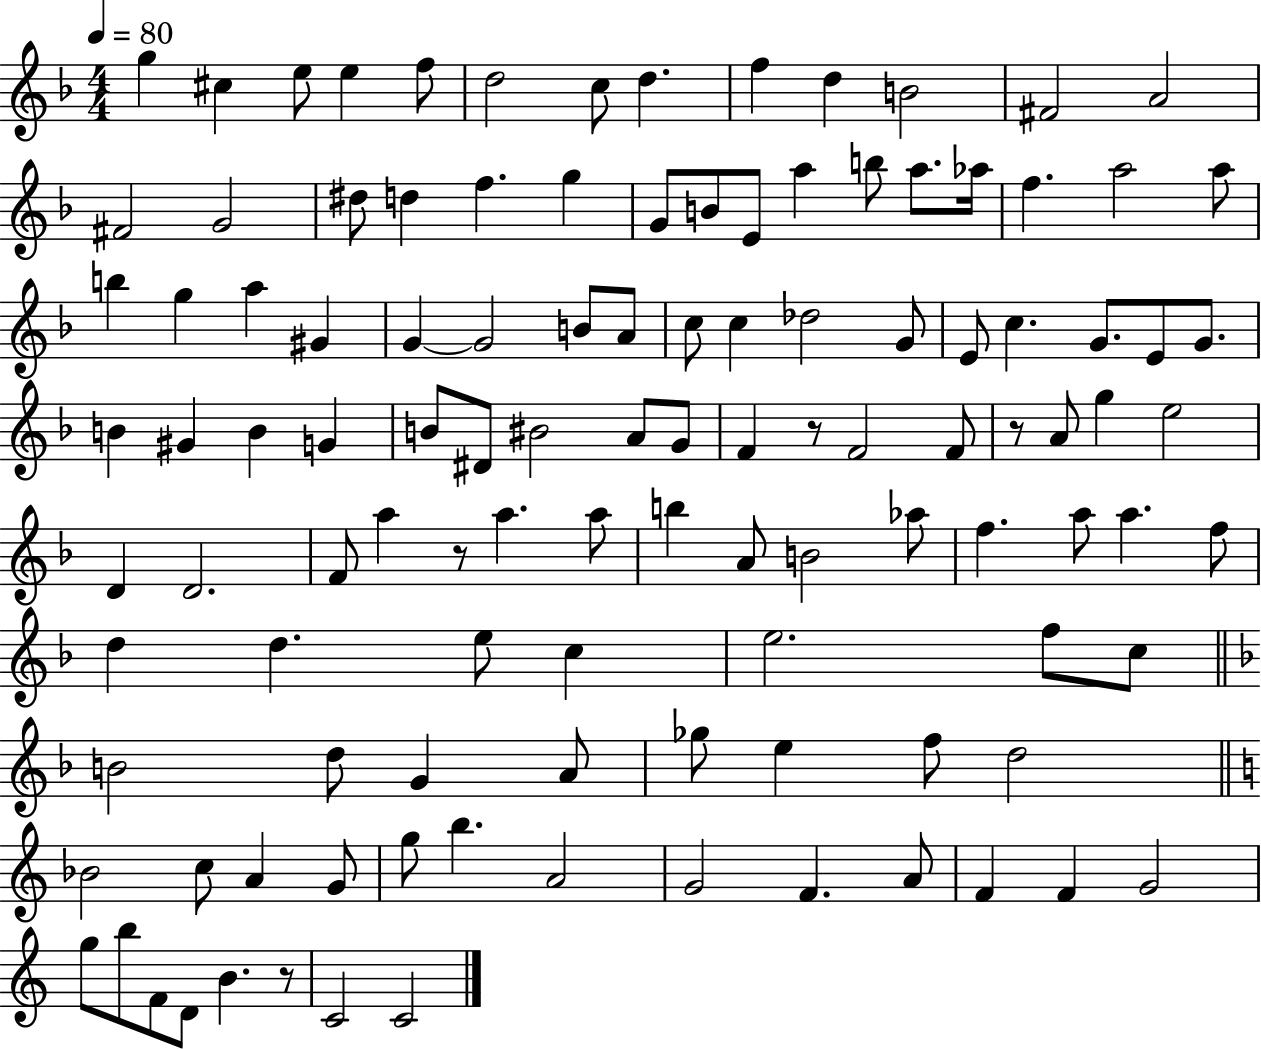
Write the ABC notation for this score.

X:1
T:
M:4/4
L:1/8
Q:1/4=80
K:F
g2 ^c2 e e2 f | d4 c d3 | f2 d2 =B4 | ^F4 A4 |
^F4 G4 | ^d =d2 f3 g2 | G =B E a2 =b a3/2 _a/2 | f3 a4 a |
=b2 g2 a2 ^G2 | G2- G4 =B A | c c2 _d4 G | E c3 G3/2 E G3/2 |
=B2 ^G2 =B2 =G2 | =B ^D ^B4 A G | F2 z F4 F | z A g2 e4 |
D2 D6 | F a2 z a3 a | =b2 A =B4 _a | f3 a a3 f |
d2 d3 e c2 | e6 f c ||
K:F
=B4 d G2 A | _g e2 f d4 ||
K:Am
_B4 c A2 G | g b3 A4 | G4 F3 A | F2 F2 G4 |
g b F D B3 z | C4 C4 |]